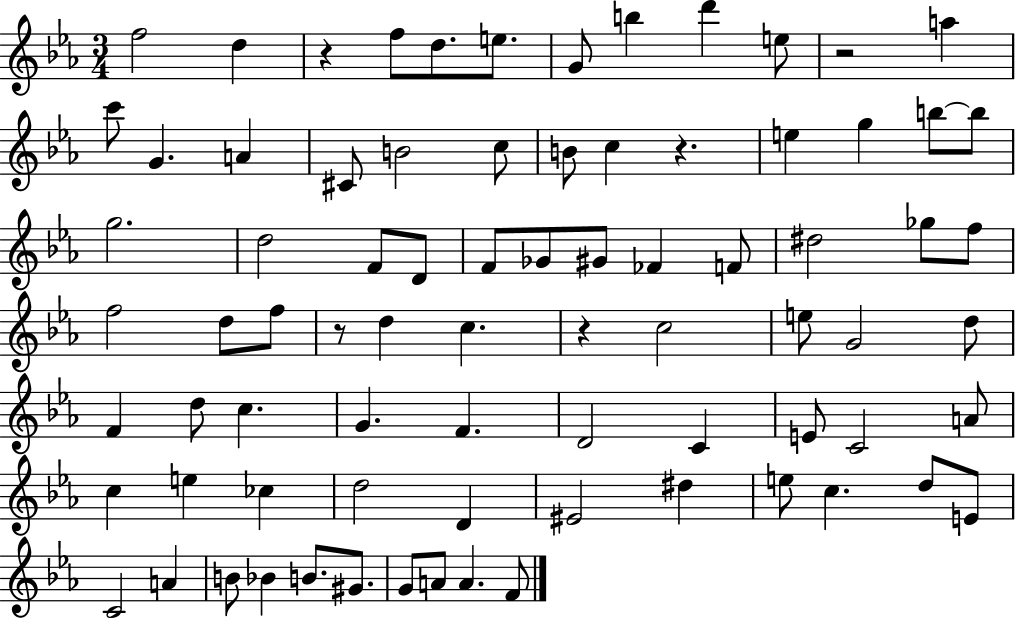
F5/h D5/q R/q F5/e D5/e. E5/e. G4/e B5/q D6/q E5/e R/h A5/q C6/e G4/q. A4/q C#4/e B4/h C5/e B4/e C5/q R/q. E5/q G5/q B5/e B5/e G5/h. D5/h F4/e D4/e F4/e Gb4/e G#4/e Fb4/q F4/e D#5/h Gb5/e F5/e F5/h D5/e F5/e R/e D5/q C5/q. R/q C5/h E5/e G4/h D5/e F4/q D5/e C5/q. G4/q. F4/q. D4/h C4/q E4/e C4/h A4/e C5/q E5/q Cb5/q D5/h D4/q E#4/h D#5/q E5/e C5/q. D5/e E4/e C4/h A4/q B4/e Bb4/q B4/e. G#4/e. G4/e A4/e A4/q. F4/e